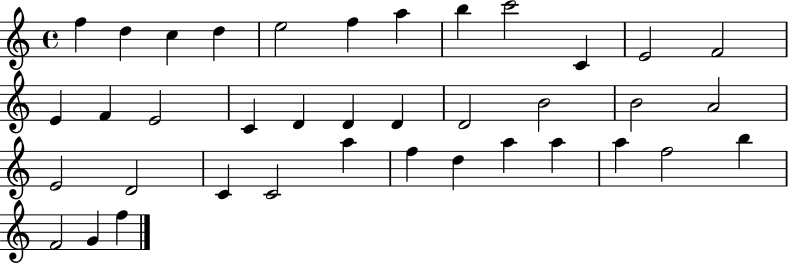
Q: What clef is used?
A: treble